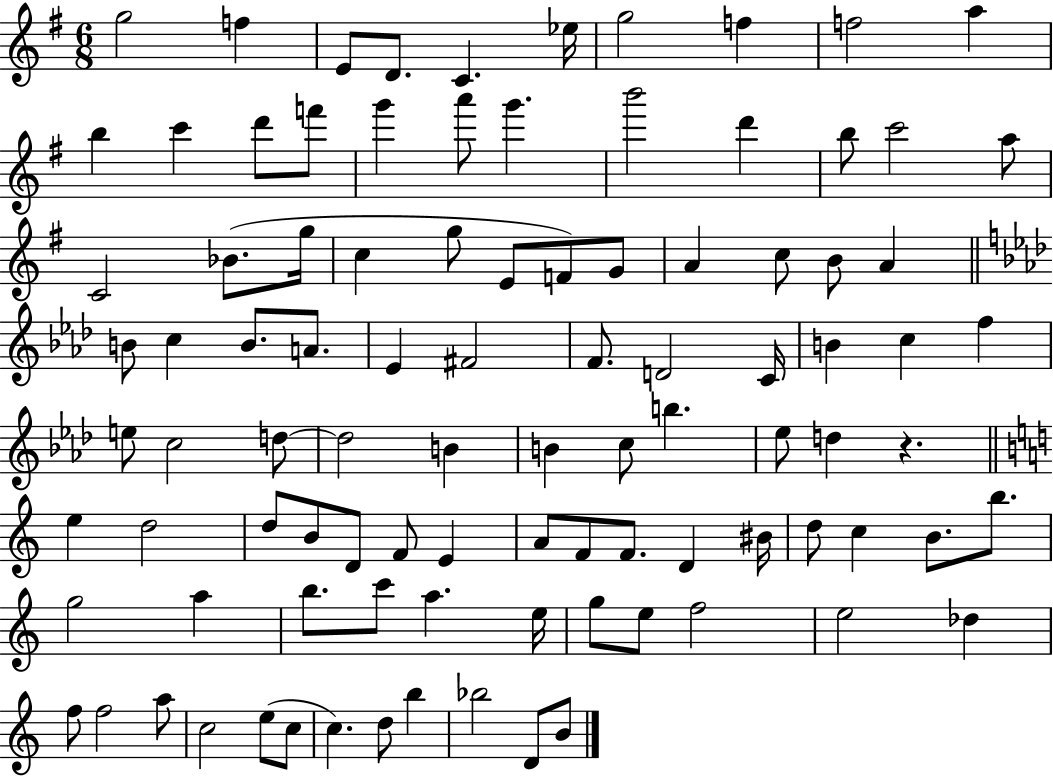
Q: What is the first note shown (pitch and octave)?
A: G5